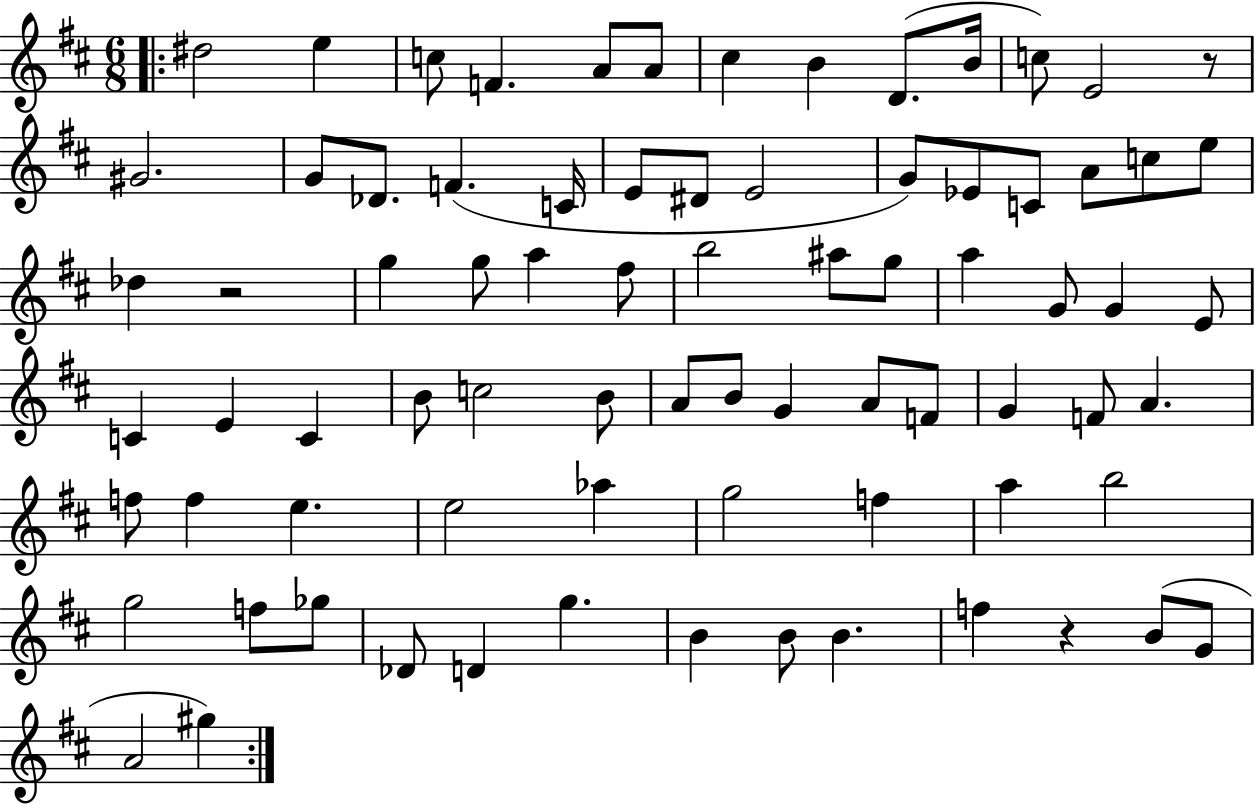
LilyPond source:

{
  \clef treble
  \numericTimeSignature
  \time 6/8
  \key d \major
  \repeat volta 2 { \bar ".|:" dis''2 e''4 | c''8 f'4. a'8 a'8 | cis''4 b'4 d'8.( b'16 | c''8) e'2 r8 | \break gis'2. | g'8 des'8. f'4.( c'16 | e'8 dis'8 e'2 | g'8) ees'8 c'8 a'8 c''8 e''8 | \break des''4 r2 | g''4 g''8 a''4 fis''8 | b''2 ais''8 g''8 | a''4 g'8 g'4 e'8 | \break c'4 e'4 c'4 | b'8 c''2 b'8 | a'8 b'8 g'4 a'8 f'8 | g'4 f'8 a'4. | \break f''8 f''4 e''4. | e''2 aes''4 | g''2 f''4 | a''4 b''2 | \break g''2 f''8 ges''8 | des'8 d'4 g''4. | b'4 b'8 b'4. | f''4 r4 b'8( g'8 | \break a'2 gis''4) | }
}